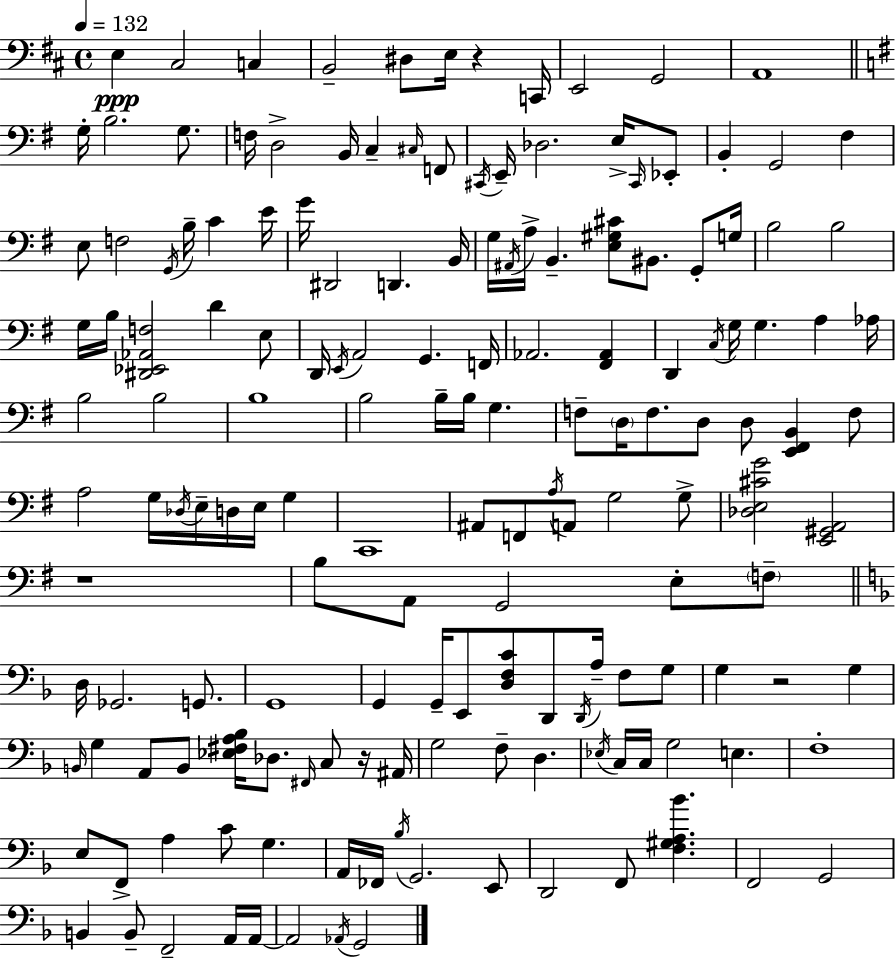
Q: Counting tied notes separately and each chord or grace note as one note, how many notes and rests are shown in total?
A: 161